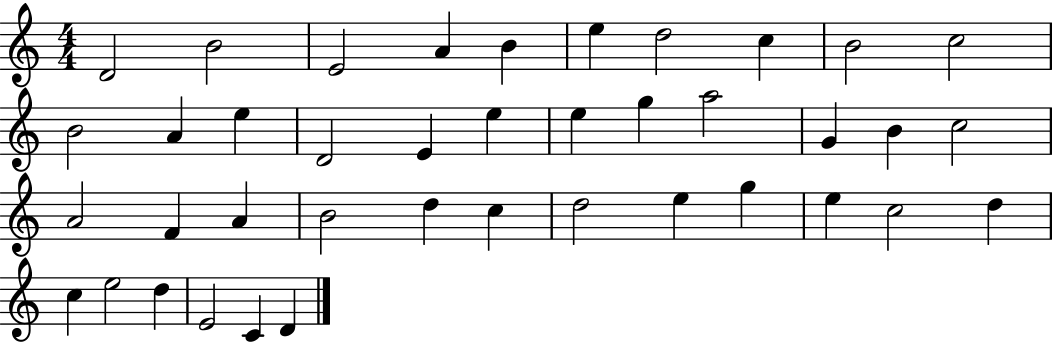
D4/h B4/h E4/h A4/q B4/q E5/q D5/h C5/q B4/h C5/h B4/h A4/q E5/q D4/h E4/q E5/q E5/q G5/q A5/h G4/q B4/q C5/h A4/h F4/q A4/q B4/h D5/q C5/q D5/h E5/q G5/q E5/q C5/h D5/q C5/q E5/h D5/q E4/h C4/q D4/q